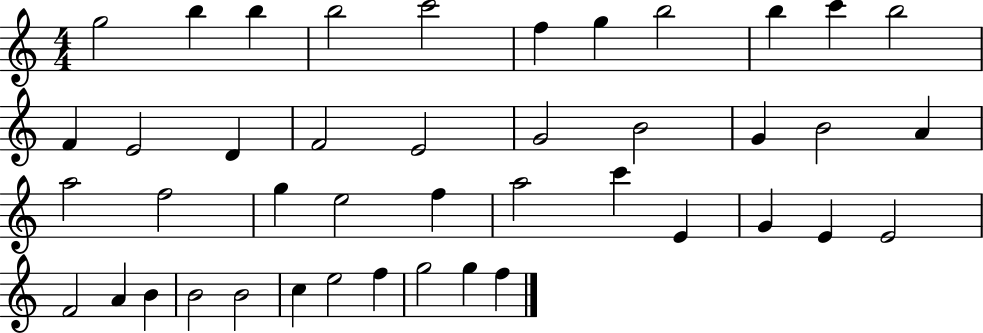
{
  \clef treble
  \numericTimeSignature
  \time 4/4
  \key c \major
  g''2 b''4 b''4 | b''2 c'''2 | f''4 g''4 b''2 | b''4 c'''4 b''2 | \break f'4 e'2 d'4 | f'2 e'2 | g'2 b'2 | g'4 b'2 a'4 | \break a''2 f''2 | g''4 e''2 f''4 | a''2 c'''4 e'4 | g'4 e'4 e'2 | \break f'2 a'4 b'4 | b'2 b'2 | c''4 e''2 f''4 | g''2 g''4 f''4 | \break \bar "|."
}